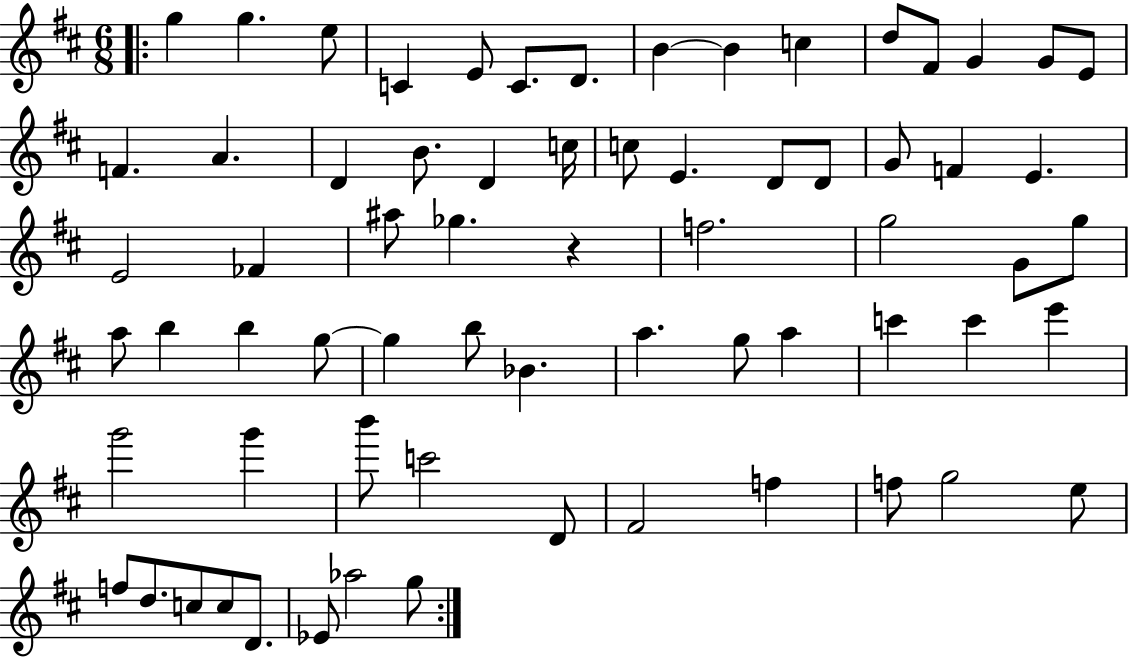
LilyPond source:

{
  \clef treble
  \numericTimeSignature
  \time 6/8
  \key d \major
  \repeat volta 2 { \bar ".|:" g''4 g''4. e''8 | c'4 e'8 c'8. d'8. | b'4~ b'4 c''4 | d''8 fis'8 g'4 g'8 e'8 | \break f'4. a'4. | d'4 b'8. d'4 c''16 | c''8 e'4. d'8 d'8 | g'8 f'4 e'4. | \break e'2 fes'4 | ais''8 ges''4. r4 | f''2. | g''2 g'8 g''8 | \break a''8 b''4 b''4 g''8~ | g''4 b''8 bes'4. | a''4. g''8 a''4 | c'''4 c'''4 e'''4 | \break g'''2 g'''4 | b'''8 c'''2 d'8 | fis'2 f''4 | f''8 g''2 e''8 | \break f''8 d''8. c''8 c''8 d'8. | ees'8 aes''2 g''8 | }
}